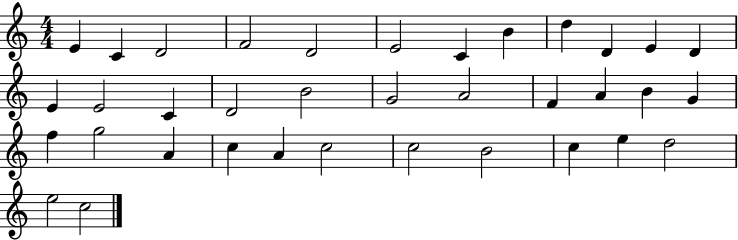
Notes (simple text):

E4/q C4/q D4/h F4/h D4/h E4/h C4/q B4/q D5/q D4/q E4/q D4/q E4/q E4/h C4/q D4/h B4/h G4/h A4/h F4/q A4/q B4/q G4/q F5/q G5/h A4/q C5/q A4/q C5/h C5/h B4/h C5/q E5/q D5/h E5/h C5/h